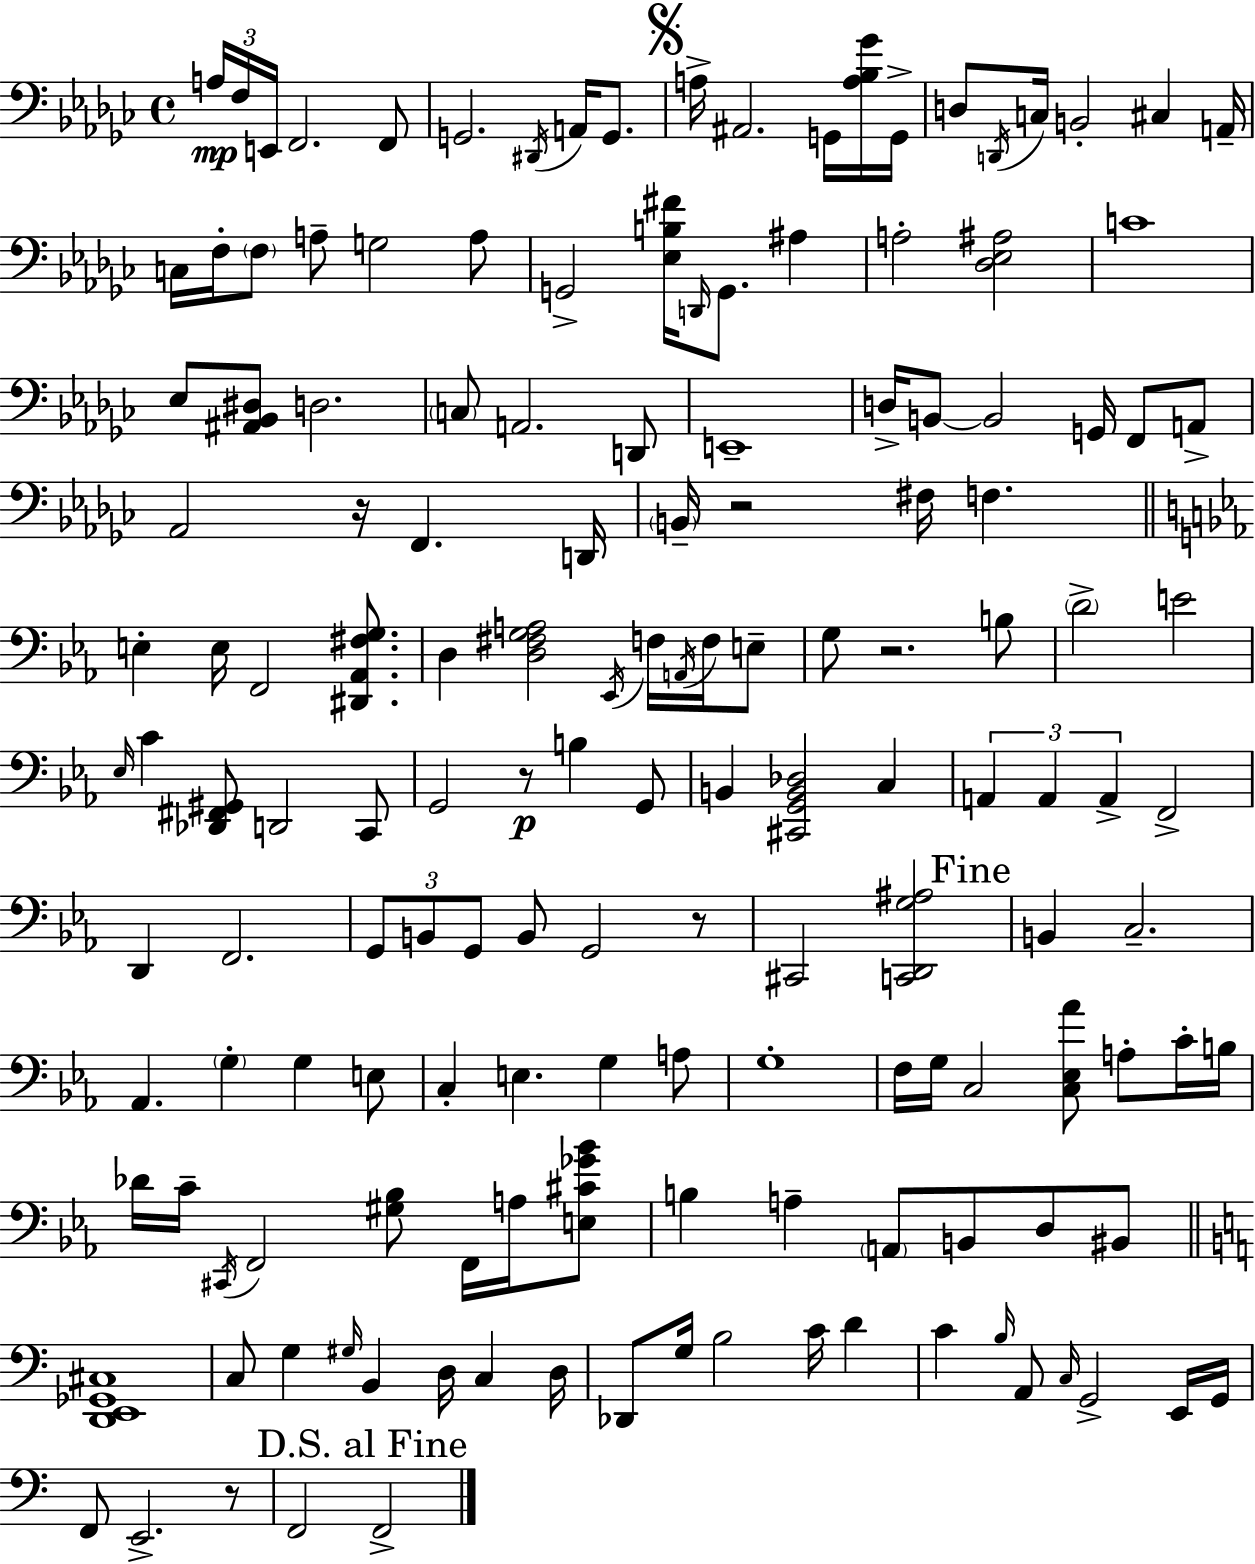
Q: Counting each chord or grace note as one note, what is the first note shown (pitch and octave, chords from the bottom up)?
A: A3